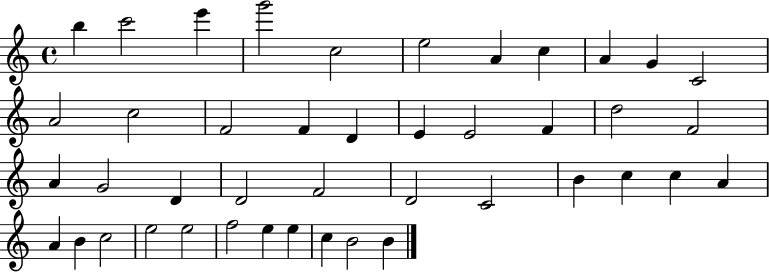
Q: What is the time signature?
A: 4/4